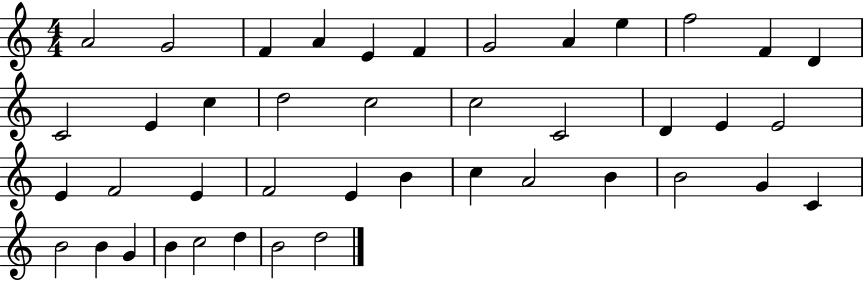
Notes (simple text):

A4/h G4/h F4/q A4/q E4/q F4/q G4/h A4/q E5/q F5/h F4/q D4/q C4/h E4/q C5/q D5/h C5/h C5/h C4/h D4/q E4/q E4/h E4/q F4/h E4/q F4/h E4/q B4/q C5/q A4/h B4/q B4/h G4/q C4/q B4/h B4/q G4/q B4/q C5/h D5/q B4/h D5/h